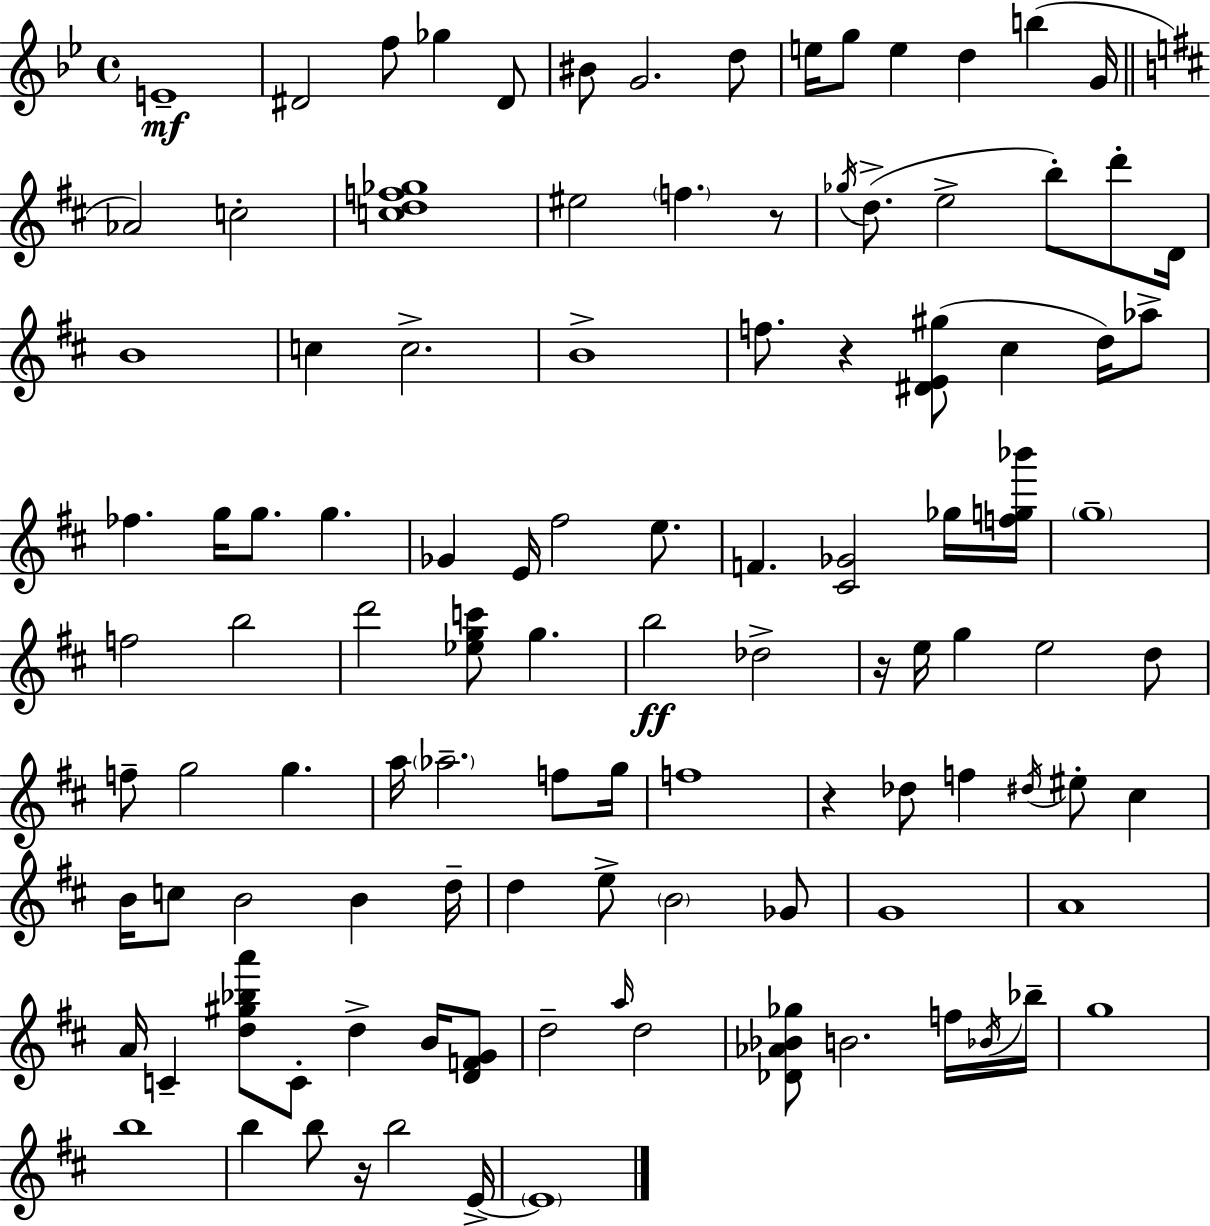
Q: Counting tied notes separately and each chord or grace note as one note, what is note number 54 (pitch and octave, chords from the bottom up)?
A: Db5